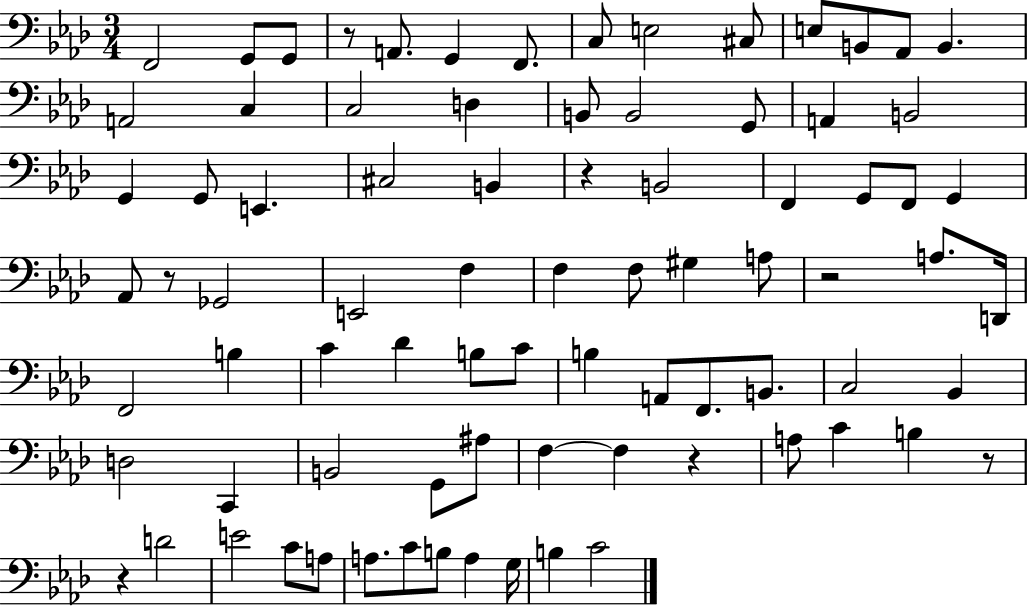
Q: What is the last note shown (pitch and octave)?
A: C4